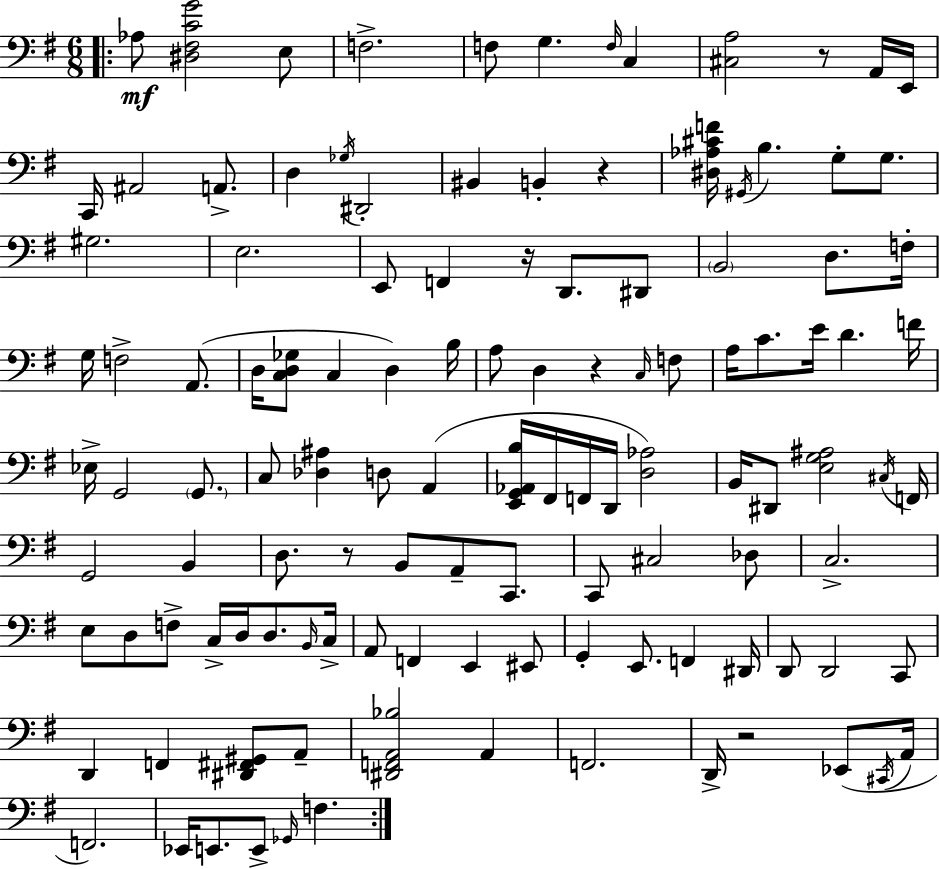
X:1
T:
M:6/8
L:1/8
K:Em clef=bass
|: !mf!_A, [^D,F,CG]4 E, | !accent!=F,6 | =F, G,3 {=F,/2} C,2 | [^C,A,]4 z A,,/2 E,,/2 |
C,,/2 ^A,,4 !accent!=A,,3/2 | D,2 {/_G,/2} .^D,,4 | ^B,,2 .=B,,2 z2 | [^D,_A,^C=F]/2 {/^G,,/2} B,3 .=G, =G,3/2 |
^G,6 | E,6 | E,, =F,,2 z/2 D,,3/2 ^D,, | B,,4 D,3/2 .=F,/2 |
G,/2 !accent!=F,4 (A,,3/2 | D,/2 [C,D,_G,] C,2 D,2) B,/2 | A, D,2 z2 {C,/2} =F, | A,/2 C3/2 E/2 D3 =F/2 |
!accent!_E,/2 G,,4 G,,3/2 | C, [_D,^A,]2 =D, (=A,,2 | [E,,G,,_A,,B,]/2 F,,/2 =F,,/2 D,,/2 [D,_A,]4) | B,,/2 ^D,, [E,G,^A,]4 {/^C,/2} =F,,/2 |
G,,4 B,,2 | D,3/2 z B,, !tenuto!A,, C,,3/2 | C,, ^C,4 _D, | !accent!C,6 |
E, D, !accent!=F, !accent!C,/2 D,/2 D,3/2 {B,,/2} !accent!C,/2 | A,, =F,,2 E,,2 ^E,, | .G,,2 E,,3/2 =F,,2 ^D,,/2 | D,, D,,4 C,, |
D,,2 =F,,2 [^D,,^F,,^G,,] !tenuto!A,, | [^D,,=F,,A,,_B,]4 A,,2 | =F,,6 | !accent!D,,/2 z4 (_E,, {/^C,,/2} A,,/2 |
=F,,6) | _E,,/2 =E,,3/2 !accent!=E,, {_G,,/2} =F,3 :|